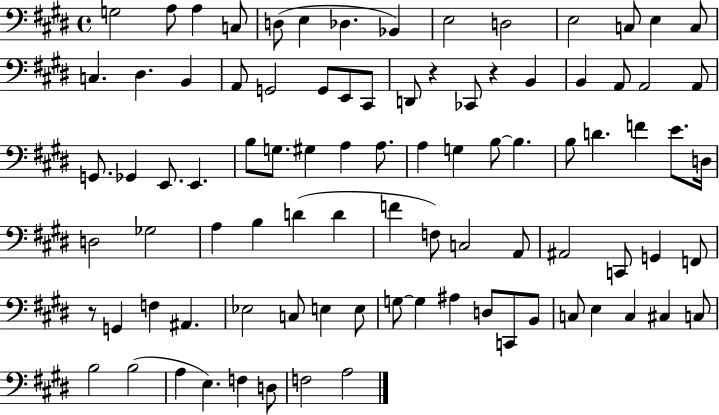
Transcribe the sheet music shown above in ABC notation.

X:1
T:
M:C
L:1/8
K:E clef=bass
=G,4 A, A,2 =C, | (=D, E,2 _D,3 _B,,2) | E,4 =D,4 | E,4 =C, E,2 =C, |
=C,3 D,3 B,,2 | A,, =G,,4 =G,, E,, C,, | =D,, z2 _C,, z2 B,,2 | B,,2 A,, A,,4 A,, |
=G,,3/2 _G,,2 E,,3/2 E,,3 | B, =G,3/2 ^G,2 A,2 A,3/2 | A,2 =G,2 B,- B,3 | B, =D3 =F2 E3/2 =D,/2 |
=D,4 _G,4 | A,2 B,2 (=D2 =D2 | =F2 =F,) =C,4 A,, | ^A,,4 =C,, =G,,2 =F,, |
z =G,,2 =F,2 ^A,,3 | _E,4 =C, =E,2 =E, | =G,- =G,2 ^A,2 =D, =C,, B,, | =C, E,2 =C,2 ^C,2 =C, |
B,4 (B,4 | A,2 E,3) =F,2 =D, | =F,4 A,4 |]